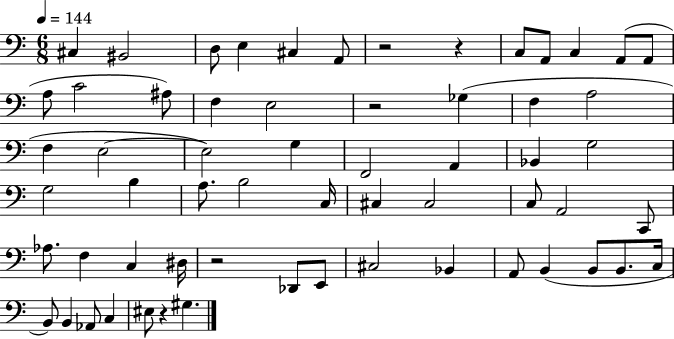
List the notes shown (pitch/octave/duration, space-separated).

C#3/q B#2/h D3/e E3/q C#3/q A2/e R/h R/q C3/e A2/e C3/q A2/e A2/e A3/e C4/h A#3/e F3/q E3/h R/h Gb3/q F3/q A3/h F3/q E3/h E3/h G3/q F2/h A2/q Bb2/q G3/h G3/h B3/q A3/e. B3/h C3/s C#3/q C#3/h C3/e A2/h C2/e Ab3/e. F3/q C3/q D#3/s R/h Db2/e E2/e C#3/h Bb2/q A2/e B2/q B2/e B2/e. C3/s B2/e B2/q Ab2/e C3/q E#3/e R/q G#3/q.